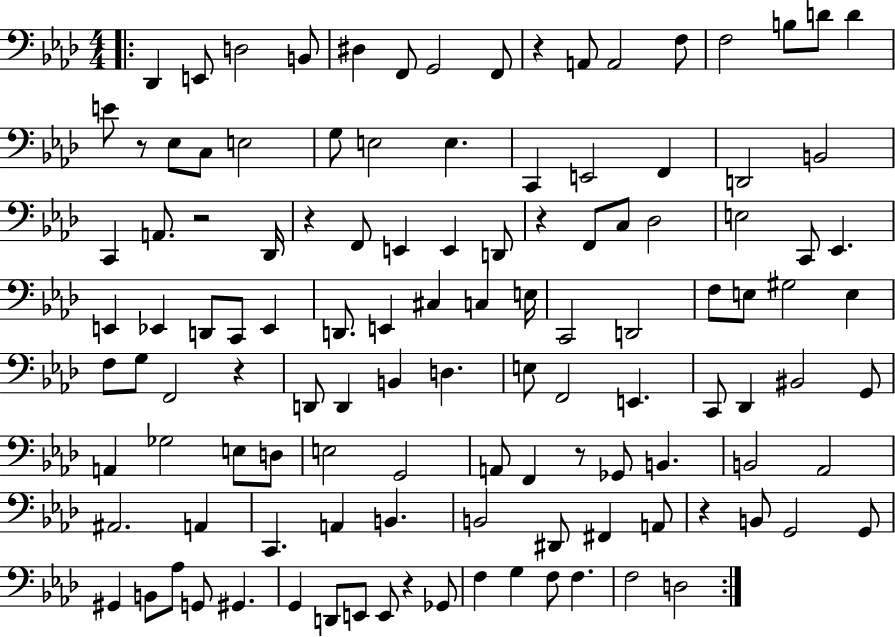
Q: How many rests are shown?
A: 9